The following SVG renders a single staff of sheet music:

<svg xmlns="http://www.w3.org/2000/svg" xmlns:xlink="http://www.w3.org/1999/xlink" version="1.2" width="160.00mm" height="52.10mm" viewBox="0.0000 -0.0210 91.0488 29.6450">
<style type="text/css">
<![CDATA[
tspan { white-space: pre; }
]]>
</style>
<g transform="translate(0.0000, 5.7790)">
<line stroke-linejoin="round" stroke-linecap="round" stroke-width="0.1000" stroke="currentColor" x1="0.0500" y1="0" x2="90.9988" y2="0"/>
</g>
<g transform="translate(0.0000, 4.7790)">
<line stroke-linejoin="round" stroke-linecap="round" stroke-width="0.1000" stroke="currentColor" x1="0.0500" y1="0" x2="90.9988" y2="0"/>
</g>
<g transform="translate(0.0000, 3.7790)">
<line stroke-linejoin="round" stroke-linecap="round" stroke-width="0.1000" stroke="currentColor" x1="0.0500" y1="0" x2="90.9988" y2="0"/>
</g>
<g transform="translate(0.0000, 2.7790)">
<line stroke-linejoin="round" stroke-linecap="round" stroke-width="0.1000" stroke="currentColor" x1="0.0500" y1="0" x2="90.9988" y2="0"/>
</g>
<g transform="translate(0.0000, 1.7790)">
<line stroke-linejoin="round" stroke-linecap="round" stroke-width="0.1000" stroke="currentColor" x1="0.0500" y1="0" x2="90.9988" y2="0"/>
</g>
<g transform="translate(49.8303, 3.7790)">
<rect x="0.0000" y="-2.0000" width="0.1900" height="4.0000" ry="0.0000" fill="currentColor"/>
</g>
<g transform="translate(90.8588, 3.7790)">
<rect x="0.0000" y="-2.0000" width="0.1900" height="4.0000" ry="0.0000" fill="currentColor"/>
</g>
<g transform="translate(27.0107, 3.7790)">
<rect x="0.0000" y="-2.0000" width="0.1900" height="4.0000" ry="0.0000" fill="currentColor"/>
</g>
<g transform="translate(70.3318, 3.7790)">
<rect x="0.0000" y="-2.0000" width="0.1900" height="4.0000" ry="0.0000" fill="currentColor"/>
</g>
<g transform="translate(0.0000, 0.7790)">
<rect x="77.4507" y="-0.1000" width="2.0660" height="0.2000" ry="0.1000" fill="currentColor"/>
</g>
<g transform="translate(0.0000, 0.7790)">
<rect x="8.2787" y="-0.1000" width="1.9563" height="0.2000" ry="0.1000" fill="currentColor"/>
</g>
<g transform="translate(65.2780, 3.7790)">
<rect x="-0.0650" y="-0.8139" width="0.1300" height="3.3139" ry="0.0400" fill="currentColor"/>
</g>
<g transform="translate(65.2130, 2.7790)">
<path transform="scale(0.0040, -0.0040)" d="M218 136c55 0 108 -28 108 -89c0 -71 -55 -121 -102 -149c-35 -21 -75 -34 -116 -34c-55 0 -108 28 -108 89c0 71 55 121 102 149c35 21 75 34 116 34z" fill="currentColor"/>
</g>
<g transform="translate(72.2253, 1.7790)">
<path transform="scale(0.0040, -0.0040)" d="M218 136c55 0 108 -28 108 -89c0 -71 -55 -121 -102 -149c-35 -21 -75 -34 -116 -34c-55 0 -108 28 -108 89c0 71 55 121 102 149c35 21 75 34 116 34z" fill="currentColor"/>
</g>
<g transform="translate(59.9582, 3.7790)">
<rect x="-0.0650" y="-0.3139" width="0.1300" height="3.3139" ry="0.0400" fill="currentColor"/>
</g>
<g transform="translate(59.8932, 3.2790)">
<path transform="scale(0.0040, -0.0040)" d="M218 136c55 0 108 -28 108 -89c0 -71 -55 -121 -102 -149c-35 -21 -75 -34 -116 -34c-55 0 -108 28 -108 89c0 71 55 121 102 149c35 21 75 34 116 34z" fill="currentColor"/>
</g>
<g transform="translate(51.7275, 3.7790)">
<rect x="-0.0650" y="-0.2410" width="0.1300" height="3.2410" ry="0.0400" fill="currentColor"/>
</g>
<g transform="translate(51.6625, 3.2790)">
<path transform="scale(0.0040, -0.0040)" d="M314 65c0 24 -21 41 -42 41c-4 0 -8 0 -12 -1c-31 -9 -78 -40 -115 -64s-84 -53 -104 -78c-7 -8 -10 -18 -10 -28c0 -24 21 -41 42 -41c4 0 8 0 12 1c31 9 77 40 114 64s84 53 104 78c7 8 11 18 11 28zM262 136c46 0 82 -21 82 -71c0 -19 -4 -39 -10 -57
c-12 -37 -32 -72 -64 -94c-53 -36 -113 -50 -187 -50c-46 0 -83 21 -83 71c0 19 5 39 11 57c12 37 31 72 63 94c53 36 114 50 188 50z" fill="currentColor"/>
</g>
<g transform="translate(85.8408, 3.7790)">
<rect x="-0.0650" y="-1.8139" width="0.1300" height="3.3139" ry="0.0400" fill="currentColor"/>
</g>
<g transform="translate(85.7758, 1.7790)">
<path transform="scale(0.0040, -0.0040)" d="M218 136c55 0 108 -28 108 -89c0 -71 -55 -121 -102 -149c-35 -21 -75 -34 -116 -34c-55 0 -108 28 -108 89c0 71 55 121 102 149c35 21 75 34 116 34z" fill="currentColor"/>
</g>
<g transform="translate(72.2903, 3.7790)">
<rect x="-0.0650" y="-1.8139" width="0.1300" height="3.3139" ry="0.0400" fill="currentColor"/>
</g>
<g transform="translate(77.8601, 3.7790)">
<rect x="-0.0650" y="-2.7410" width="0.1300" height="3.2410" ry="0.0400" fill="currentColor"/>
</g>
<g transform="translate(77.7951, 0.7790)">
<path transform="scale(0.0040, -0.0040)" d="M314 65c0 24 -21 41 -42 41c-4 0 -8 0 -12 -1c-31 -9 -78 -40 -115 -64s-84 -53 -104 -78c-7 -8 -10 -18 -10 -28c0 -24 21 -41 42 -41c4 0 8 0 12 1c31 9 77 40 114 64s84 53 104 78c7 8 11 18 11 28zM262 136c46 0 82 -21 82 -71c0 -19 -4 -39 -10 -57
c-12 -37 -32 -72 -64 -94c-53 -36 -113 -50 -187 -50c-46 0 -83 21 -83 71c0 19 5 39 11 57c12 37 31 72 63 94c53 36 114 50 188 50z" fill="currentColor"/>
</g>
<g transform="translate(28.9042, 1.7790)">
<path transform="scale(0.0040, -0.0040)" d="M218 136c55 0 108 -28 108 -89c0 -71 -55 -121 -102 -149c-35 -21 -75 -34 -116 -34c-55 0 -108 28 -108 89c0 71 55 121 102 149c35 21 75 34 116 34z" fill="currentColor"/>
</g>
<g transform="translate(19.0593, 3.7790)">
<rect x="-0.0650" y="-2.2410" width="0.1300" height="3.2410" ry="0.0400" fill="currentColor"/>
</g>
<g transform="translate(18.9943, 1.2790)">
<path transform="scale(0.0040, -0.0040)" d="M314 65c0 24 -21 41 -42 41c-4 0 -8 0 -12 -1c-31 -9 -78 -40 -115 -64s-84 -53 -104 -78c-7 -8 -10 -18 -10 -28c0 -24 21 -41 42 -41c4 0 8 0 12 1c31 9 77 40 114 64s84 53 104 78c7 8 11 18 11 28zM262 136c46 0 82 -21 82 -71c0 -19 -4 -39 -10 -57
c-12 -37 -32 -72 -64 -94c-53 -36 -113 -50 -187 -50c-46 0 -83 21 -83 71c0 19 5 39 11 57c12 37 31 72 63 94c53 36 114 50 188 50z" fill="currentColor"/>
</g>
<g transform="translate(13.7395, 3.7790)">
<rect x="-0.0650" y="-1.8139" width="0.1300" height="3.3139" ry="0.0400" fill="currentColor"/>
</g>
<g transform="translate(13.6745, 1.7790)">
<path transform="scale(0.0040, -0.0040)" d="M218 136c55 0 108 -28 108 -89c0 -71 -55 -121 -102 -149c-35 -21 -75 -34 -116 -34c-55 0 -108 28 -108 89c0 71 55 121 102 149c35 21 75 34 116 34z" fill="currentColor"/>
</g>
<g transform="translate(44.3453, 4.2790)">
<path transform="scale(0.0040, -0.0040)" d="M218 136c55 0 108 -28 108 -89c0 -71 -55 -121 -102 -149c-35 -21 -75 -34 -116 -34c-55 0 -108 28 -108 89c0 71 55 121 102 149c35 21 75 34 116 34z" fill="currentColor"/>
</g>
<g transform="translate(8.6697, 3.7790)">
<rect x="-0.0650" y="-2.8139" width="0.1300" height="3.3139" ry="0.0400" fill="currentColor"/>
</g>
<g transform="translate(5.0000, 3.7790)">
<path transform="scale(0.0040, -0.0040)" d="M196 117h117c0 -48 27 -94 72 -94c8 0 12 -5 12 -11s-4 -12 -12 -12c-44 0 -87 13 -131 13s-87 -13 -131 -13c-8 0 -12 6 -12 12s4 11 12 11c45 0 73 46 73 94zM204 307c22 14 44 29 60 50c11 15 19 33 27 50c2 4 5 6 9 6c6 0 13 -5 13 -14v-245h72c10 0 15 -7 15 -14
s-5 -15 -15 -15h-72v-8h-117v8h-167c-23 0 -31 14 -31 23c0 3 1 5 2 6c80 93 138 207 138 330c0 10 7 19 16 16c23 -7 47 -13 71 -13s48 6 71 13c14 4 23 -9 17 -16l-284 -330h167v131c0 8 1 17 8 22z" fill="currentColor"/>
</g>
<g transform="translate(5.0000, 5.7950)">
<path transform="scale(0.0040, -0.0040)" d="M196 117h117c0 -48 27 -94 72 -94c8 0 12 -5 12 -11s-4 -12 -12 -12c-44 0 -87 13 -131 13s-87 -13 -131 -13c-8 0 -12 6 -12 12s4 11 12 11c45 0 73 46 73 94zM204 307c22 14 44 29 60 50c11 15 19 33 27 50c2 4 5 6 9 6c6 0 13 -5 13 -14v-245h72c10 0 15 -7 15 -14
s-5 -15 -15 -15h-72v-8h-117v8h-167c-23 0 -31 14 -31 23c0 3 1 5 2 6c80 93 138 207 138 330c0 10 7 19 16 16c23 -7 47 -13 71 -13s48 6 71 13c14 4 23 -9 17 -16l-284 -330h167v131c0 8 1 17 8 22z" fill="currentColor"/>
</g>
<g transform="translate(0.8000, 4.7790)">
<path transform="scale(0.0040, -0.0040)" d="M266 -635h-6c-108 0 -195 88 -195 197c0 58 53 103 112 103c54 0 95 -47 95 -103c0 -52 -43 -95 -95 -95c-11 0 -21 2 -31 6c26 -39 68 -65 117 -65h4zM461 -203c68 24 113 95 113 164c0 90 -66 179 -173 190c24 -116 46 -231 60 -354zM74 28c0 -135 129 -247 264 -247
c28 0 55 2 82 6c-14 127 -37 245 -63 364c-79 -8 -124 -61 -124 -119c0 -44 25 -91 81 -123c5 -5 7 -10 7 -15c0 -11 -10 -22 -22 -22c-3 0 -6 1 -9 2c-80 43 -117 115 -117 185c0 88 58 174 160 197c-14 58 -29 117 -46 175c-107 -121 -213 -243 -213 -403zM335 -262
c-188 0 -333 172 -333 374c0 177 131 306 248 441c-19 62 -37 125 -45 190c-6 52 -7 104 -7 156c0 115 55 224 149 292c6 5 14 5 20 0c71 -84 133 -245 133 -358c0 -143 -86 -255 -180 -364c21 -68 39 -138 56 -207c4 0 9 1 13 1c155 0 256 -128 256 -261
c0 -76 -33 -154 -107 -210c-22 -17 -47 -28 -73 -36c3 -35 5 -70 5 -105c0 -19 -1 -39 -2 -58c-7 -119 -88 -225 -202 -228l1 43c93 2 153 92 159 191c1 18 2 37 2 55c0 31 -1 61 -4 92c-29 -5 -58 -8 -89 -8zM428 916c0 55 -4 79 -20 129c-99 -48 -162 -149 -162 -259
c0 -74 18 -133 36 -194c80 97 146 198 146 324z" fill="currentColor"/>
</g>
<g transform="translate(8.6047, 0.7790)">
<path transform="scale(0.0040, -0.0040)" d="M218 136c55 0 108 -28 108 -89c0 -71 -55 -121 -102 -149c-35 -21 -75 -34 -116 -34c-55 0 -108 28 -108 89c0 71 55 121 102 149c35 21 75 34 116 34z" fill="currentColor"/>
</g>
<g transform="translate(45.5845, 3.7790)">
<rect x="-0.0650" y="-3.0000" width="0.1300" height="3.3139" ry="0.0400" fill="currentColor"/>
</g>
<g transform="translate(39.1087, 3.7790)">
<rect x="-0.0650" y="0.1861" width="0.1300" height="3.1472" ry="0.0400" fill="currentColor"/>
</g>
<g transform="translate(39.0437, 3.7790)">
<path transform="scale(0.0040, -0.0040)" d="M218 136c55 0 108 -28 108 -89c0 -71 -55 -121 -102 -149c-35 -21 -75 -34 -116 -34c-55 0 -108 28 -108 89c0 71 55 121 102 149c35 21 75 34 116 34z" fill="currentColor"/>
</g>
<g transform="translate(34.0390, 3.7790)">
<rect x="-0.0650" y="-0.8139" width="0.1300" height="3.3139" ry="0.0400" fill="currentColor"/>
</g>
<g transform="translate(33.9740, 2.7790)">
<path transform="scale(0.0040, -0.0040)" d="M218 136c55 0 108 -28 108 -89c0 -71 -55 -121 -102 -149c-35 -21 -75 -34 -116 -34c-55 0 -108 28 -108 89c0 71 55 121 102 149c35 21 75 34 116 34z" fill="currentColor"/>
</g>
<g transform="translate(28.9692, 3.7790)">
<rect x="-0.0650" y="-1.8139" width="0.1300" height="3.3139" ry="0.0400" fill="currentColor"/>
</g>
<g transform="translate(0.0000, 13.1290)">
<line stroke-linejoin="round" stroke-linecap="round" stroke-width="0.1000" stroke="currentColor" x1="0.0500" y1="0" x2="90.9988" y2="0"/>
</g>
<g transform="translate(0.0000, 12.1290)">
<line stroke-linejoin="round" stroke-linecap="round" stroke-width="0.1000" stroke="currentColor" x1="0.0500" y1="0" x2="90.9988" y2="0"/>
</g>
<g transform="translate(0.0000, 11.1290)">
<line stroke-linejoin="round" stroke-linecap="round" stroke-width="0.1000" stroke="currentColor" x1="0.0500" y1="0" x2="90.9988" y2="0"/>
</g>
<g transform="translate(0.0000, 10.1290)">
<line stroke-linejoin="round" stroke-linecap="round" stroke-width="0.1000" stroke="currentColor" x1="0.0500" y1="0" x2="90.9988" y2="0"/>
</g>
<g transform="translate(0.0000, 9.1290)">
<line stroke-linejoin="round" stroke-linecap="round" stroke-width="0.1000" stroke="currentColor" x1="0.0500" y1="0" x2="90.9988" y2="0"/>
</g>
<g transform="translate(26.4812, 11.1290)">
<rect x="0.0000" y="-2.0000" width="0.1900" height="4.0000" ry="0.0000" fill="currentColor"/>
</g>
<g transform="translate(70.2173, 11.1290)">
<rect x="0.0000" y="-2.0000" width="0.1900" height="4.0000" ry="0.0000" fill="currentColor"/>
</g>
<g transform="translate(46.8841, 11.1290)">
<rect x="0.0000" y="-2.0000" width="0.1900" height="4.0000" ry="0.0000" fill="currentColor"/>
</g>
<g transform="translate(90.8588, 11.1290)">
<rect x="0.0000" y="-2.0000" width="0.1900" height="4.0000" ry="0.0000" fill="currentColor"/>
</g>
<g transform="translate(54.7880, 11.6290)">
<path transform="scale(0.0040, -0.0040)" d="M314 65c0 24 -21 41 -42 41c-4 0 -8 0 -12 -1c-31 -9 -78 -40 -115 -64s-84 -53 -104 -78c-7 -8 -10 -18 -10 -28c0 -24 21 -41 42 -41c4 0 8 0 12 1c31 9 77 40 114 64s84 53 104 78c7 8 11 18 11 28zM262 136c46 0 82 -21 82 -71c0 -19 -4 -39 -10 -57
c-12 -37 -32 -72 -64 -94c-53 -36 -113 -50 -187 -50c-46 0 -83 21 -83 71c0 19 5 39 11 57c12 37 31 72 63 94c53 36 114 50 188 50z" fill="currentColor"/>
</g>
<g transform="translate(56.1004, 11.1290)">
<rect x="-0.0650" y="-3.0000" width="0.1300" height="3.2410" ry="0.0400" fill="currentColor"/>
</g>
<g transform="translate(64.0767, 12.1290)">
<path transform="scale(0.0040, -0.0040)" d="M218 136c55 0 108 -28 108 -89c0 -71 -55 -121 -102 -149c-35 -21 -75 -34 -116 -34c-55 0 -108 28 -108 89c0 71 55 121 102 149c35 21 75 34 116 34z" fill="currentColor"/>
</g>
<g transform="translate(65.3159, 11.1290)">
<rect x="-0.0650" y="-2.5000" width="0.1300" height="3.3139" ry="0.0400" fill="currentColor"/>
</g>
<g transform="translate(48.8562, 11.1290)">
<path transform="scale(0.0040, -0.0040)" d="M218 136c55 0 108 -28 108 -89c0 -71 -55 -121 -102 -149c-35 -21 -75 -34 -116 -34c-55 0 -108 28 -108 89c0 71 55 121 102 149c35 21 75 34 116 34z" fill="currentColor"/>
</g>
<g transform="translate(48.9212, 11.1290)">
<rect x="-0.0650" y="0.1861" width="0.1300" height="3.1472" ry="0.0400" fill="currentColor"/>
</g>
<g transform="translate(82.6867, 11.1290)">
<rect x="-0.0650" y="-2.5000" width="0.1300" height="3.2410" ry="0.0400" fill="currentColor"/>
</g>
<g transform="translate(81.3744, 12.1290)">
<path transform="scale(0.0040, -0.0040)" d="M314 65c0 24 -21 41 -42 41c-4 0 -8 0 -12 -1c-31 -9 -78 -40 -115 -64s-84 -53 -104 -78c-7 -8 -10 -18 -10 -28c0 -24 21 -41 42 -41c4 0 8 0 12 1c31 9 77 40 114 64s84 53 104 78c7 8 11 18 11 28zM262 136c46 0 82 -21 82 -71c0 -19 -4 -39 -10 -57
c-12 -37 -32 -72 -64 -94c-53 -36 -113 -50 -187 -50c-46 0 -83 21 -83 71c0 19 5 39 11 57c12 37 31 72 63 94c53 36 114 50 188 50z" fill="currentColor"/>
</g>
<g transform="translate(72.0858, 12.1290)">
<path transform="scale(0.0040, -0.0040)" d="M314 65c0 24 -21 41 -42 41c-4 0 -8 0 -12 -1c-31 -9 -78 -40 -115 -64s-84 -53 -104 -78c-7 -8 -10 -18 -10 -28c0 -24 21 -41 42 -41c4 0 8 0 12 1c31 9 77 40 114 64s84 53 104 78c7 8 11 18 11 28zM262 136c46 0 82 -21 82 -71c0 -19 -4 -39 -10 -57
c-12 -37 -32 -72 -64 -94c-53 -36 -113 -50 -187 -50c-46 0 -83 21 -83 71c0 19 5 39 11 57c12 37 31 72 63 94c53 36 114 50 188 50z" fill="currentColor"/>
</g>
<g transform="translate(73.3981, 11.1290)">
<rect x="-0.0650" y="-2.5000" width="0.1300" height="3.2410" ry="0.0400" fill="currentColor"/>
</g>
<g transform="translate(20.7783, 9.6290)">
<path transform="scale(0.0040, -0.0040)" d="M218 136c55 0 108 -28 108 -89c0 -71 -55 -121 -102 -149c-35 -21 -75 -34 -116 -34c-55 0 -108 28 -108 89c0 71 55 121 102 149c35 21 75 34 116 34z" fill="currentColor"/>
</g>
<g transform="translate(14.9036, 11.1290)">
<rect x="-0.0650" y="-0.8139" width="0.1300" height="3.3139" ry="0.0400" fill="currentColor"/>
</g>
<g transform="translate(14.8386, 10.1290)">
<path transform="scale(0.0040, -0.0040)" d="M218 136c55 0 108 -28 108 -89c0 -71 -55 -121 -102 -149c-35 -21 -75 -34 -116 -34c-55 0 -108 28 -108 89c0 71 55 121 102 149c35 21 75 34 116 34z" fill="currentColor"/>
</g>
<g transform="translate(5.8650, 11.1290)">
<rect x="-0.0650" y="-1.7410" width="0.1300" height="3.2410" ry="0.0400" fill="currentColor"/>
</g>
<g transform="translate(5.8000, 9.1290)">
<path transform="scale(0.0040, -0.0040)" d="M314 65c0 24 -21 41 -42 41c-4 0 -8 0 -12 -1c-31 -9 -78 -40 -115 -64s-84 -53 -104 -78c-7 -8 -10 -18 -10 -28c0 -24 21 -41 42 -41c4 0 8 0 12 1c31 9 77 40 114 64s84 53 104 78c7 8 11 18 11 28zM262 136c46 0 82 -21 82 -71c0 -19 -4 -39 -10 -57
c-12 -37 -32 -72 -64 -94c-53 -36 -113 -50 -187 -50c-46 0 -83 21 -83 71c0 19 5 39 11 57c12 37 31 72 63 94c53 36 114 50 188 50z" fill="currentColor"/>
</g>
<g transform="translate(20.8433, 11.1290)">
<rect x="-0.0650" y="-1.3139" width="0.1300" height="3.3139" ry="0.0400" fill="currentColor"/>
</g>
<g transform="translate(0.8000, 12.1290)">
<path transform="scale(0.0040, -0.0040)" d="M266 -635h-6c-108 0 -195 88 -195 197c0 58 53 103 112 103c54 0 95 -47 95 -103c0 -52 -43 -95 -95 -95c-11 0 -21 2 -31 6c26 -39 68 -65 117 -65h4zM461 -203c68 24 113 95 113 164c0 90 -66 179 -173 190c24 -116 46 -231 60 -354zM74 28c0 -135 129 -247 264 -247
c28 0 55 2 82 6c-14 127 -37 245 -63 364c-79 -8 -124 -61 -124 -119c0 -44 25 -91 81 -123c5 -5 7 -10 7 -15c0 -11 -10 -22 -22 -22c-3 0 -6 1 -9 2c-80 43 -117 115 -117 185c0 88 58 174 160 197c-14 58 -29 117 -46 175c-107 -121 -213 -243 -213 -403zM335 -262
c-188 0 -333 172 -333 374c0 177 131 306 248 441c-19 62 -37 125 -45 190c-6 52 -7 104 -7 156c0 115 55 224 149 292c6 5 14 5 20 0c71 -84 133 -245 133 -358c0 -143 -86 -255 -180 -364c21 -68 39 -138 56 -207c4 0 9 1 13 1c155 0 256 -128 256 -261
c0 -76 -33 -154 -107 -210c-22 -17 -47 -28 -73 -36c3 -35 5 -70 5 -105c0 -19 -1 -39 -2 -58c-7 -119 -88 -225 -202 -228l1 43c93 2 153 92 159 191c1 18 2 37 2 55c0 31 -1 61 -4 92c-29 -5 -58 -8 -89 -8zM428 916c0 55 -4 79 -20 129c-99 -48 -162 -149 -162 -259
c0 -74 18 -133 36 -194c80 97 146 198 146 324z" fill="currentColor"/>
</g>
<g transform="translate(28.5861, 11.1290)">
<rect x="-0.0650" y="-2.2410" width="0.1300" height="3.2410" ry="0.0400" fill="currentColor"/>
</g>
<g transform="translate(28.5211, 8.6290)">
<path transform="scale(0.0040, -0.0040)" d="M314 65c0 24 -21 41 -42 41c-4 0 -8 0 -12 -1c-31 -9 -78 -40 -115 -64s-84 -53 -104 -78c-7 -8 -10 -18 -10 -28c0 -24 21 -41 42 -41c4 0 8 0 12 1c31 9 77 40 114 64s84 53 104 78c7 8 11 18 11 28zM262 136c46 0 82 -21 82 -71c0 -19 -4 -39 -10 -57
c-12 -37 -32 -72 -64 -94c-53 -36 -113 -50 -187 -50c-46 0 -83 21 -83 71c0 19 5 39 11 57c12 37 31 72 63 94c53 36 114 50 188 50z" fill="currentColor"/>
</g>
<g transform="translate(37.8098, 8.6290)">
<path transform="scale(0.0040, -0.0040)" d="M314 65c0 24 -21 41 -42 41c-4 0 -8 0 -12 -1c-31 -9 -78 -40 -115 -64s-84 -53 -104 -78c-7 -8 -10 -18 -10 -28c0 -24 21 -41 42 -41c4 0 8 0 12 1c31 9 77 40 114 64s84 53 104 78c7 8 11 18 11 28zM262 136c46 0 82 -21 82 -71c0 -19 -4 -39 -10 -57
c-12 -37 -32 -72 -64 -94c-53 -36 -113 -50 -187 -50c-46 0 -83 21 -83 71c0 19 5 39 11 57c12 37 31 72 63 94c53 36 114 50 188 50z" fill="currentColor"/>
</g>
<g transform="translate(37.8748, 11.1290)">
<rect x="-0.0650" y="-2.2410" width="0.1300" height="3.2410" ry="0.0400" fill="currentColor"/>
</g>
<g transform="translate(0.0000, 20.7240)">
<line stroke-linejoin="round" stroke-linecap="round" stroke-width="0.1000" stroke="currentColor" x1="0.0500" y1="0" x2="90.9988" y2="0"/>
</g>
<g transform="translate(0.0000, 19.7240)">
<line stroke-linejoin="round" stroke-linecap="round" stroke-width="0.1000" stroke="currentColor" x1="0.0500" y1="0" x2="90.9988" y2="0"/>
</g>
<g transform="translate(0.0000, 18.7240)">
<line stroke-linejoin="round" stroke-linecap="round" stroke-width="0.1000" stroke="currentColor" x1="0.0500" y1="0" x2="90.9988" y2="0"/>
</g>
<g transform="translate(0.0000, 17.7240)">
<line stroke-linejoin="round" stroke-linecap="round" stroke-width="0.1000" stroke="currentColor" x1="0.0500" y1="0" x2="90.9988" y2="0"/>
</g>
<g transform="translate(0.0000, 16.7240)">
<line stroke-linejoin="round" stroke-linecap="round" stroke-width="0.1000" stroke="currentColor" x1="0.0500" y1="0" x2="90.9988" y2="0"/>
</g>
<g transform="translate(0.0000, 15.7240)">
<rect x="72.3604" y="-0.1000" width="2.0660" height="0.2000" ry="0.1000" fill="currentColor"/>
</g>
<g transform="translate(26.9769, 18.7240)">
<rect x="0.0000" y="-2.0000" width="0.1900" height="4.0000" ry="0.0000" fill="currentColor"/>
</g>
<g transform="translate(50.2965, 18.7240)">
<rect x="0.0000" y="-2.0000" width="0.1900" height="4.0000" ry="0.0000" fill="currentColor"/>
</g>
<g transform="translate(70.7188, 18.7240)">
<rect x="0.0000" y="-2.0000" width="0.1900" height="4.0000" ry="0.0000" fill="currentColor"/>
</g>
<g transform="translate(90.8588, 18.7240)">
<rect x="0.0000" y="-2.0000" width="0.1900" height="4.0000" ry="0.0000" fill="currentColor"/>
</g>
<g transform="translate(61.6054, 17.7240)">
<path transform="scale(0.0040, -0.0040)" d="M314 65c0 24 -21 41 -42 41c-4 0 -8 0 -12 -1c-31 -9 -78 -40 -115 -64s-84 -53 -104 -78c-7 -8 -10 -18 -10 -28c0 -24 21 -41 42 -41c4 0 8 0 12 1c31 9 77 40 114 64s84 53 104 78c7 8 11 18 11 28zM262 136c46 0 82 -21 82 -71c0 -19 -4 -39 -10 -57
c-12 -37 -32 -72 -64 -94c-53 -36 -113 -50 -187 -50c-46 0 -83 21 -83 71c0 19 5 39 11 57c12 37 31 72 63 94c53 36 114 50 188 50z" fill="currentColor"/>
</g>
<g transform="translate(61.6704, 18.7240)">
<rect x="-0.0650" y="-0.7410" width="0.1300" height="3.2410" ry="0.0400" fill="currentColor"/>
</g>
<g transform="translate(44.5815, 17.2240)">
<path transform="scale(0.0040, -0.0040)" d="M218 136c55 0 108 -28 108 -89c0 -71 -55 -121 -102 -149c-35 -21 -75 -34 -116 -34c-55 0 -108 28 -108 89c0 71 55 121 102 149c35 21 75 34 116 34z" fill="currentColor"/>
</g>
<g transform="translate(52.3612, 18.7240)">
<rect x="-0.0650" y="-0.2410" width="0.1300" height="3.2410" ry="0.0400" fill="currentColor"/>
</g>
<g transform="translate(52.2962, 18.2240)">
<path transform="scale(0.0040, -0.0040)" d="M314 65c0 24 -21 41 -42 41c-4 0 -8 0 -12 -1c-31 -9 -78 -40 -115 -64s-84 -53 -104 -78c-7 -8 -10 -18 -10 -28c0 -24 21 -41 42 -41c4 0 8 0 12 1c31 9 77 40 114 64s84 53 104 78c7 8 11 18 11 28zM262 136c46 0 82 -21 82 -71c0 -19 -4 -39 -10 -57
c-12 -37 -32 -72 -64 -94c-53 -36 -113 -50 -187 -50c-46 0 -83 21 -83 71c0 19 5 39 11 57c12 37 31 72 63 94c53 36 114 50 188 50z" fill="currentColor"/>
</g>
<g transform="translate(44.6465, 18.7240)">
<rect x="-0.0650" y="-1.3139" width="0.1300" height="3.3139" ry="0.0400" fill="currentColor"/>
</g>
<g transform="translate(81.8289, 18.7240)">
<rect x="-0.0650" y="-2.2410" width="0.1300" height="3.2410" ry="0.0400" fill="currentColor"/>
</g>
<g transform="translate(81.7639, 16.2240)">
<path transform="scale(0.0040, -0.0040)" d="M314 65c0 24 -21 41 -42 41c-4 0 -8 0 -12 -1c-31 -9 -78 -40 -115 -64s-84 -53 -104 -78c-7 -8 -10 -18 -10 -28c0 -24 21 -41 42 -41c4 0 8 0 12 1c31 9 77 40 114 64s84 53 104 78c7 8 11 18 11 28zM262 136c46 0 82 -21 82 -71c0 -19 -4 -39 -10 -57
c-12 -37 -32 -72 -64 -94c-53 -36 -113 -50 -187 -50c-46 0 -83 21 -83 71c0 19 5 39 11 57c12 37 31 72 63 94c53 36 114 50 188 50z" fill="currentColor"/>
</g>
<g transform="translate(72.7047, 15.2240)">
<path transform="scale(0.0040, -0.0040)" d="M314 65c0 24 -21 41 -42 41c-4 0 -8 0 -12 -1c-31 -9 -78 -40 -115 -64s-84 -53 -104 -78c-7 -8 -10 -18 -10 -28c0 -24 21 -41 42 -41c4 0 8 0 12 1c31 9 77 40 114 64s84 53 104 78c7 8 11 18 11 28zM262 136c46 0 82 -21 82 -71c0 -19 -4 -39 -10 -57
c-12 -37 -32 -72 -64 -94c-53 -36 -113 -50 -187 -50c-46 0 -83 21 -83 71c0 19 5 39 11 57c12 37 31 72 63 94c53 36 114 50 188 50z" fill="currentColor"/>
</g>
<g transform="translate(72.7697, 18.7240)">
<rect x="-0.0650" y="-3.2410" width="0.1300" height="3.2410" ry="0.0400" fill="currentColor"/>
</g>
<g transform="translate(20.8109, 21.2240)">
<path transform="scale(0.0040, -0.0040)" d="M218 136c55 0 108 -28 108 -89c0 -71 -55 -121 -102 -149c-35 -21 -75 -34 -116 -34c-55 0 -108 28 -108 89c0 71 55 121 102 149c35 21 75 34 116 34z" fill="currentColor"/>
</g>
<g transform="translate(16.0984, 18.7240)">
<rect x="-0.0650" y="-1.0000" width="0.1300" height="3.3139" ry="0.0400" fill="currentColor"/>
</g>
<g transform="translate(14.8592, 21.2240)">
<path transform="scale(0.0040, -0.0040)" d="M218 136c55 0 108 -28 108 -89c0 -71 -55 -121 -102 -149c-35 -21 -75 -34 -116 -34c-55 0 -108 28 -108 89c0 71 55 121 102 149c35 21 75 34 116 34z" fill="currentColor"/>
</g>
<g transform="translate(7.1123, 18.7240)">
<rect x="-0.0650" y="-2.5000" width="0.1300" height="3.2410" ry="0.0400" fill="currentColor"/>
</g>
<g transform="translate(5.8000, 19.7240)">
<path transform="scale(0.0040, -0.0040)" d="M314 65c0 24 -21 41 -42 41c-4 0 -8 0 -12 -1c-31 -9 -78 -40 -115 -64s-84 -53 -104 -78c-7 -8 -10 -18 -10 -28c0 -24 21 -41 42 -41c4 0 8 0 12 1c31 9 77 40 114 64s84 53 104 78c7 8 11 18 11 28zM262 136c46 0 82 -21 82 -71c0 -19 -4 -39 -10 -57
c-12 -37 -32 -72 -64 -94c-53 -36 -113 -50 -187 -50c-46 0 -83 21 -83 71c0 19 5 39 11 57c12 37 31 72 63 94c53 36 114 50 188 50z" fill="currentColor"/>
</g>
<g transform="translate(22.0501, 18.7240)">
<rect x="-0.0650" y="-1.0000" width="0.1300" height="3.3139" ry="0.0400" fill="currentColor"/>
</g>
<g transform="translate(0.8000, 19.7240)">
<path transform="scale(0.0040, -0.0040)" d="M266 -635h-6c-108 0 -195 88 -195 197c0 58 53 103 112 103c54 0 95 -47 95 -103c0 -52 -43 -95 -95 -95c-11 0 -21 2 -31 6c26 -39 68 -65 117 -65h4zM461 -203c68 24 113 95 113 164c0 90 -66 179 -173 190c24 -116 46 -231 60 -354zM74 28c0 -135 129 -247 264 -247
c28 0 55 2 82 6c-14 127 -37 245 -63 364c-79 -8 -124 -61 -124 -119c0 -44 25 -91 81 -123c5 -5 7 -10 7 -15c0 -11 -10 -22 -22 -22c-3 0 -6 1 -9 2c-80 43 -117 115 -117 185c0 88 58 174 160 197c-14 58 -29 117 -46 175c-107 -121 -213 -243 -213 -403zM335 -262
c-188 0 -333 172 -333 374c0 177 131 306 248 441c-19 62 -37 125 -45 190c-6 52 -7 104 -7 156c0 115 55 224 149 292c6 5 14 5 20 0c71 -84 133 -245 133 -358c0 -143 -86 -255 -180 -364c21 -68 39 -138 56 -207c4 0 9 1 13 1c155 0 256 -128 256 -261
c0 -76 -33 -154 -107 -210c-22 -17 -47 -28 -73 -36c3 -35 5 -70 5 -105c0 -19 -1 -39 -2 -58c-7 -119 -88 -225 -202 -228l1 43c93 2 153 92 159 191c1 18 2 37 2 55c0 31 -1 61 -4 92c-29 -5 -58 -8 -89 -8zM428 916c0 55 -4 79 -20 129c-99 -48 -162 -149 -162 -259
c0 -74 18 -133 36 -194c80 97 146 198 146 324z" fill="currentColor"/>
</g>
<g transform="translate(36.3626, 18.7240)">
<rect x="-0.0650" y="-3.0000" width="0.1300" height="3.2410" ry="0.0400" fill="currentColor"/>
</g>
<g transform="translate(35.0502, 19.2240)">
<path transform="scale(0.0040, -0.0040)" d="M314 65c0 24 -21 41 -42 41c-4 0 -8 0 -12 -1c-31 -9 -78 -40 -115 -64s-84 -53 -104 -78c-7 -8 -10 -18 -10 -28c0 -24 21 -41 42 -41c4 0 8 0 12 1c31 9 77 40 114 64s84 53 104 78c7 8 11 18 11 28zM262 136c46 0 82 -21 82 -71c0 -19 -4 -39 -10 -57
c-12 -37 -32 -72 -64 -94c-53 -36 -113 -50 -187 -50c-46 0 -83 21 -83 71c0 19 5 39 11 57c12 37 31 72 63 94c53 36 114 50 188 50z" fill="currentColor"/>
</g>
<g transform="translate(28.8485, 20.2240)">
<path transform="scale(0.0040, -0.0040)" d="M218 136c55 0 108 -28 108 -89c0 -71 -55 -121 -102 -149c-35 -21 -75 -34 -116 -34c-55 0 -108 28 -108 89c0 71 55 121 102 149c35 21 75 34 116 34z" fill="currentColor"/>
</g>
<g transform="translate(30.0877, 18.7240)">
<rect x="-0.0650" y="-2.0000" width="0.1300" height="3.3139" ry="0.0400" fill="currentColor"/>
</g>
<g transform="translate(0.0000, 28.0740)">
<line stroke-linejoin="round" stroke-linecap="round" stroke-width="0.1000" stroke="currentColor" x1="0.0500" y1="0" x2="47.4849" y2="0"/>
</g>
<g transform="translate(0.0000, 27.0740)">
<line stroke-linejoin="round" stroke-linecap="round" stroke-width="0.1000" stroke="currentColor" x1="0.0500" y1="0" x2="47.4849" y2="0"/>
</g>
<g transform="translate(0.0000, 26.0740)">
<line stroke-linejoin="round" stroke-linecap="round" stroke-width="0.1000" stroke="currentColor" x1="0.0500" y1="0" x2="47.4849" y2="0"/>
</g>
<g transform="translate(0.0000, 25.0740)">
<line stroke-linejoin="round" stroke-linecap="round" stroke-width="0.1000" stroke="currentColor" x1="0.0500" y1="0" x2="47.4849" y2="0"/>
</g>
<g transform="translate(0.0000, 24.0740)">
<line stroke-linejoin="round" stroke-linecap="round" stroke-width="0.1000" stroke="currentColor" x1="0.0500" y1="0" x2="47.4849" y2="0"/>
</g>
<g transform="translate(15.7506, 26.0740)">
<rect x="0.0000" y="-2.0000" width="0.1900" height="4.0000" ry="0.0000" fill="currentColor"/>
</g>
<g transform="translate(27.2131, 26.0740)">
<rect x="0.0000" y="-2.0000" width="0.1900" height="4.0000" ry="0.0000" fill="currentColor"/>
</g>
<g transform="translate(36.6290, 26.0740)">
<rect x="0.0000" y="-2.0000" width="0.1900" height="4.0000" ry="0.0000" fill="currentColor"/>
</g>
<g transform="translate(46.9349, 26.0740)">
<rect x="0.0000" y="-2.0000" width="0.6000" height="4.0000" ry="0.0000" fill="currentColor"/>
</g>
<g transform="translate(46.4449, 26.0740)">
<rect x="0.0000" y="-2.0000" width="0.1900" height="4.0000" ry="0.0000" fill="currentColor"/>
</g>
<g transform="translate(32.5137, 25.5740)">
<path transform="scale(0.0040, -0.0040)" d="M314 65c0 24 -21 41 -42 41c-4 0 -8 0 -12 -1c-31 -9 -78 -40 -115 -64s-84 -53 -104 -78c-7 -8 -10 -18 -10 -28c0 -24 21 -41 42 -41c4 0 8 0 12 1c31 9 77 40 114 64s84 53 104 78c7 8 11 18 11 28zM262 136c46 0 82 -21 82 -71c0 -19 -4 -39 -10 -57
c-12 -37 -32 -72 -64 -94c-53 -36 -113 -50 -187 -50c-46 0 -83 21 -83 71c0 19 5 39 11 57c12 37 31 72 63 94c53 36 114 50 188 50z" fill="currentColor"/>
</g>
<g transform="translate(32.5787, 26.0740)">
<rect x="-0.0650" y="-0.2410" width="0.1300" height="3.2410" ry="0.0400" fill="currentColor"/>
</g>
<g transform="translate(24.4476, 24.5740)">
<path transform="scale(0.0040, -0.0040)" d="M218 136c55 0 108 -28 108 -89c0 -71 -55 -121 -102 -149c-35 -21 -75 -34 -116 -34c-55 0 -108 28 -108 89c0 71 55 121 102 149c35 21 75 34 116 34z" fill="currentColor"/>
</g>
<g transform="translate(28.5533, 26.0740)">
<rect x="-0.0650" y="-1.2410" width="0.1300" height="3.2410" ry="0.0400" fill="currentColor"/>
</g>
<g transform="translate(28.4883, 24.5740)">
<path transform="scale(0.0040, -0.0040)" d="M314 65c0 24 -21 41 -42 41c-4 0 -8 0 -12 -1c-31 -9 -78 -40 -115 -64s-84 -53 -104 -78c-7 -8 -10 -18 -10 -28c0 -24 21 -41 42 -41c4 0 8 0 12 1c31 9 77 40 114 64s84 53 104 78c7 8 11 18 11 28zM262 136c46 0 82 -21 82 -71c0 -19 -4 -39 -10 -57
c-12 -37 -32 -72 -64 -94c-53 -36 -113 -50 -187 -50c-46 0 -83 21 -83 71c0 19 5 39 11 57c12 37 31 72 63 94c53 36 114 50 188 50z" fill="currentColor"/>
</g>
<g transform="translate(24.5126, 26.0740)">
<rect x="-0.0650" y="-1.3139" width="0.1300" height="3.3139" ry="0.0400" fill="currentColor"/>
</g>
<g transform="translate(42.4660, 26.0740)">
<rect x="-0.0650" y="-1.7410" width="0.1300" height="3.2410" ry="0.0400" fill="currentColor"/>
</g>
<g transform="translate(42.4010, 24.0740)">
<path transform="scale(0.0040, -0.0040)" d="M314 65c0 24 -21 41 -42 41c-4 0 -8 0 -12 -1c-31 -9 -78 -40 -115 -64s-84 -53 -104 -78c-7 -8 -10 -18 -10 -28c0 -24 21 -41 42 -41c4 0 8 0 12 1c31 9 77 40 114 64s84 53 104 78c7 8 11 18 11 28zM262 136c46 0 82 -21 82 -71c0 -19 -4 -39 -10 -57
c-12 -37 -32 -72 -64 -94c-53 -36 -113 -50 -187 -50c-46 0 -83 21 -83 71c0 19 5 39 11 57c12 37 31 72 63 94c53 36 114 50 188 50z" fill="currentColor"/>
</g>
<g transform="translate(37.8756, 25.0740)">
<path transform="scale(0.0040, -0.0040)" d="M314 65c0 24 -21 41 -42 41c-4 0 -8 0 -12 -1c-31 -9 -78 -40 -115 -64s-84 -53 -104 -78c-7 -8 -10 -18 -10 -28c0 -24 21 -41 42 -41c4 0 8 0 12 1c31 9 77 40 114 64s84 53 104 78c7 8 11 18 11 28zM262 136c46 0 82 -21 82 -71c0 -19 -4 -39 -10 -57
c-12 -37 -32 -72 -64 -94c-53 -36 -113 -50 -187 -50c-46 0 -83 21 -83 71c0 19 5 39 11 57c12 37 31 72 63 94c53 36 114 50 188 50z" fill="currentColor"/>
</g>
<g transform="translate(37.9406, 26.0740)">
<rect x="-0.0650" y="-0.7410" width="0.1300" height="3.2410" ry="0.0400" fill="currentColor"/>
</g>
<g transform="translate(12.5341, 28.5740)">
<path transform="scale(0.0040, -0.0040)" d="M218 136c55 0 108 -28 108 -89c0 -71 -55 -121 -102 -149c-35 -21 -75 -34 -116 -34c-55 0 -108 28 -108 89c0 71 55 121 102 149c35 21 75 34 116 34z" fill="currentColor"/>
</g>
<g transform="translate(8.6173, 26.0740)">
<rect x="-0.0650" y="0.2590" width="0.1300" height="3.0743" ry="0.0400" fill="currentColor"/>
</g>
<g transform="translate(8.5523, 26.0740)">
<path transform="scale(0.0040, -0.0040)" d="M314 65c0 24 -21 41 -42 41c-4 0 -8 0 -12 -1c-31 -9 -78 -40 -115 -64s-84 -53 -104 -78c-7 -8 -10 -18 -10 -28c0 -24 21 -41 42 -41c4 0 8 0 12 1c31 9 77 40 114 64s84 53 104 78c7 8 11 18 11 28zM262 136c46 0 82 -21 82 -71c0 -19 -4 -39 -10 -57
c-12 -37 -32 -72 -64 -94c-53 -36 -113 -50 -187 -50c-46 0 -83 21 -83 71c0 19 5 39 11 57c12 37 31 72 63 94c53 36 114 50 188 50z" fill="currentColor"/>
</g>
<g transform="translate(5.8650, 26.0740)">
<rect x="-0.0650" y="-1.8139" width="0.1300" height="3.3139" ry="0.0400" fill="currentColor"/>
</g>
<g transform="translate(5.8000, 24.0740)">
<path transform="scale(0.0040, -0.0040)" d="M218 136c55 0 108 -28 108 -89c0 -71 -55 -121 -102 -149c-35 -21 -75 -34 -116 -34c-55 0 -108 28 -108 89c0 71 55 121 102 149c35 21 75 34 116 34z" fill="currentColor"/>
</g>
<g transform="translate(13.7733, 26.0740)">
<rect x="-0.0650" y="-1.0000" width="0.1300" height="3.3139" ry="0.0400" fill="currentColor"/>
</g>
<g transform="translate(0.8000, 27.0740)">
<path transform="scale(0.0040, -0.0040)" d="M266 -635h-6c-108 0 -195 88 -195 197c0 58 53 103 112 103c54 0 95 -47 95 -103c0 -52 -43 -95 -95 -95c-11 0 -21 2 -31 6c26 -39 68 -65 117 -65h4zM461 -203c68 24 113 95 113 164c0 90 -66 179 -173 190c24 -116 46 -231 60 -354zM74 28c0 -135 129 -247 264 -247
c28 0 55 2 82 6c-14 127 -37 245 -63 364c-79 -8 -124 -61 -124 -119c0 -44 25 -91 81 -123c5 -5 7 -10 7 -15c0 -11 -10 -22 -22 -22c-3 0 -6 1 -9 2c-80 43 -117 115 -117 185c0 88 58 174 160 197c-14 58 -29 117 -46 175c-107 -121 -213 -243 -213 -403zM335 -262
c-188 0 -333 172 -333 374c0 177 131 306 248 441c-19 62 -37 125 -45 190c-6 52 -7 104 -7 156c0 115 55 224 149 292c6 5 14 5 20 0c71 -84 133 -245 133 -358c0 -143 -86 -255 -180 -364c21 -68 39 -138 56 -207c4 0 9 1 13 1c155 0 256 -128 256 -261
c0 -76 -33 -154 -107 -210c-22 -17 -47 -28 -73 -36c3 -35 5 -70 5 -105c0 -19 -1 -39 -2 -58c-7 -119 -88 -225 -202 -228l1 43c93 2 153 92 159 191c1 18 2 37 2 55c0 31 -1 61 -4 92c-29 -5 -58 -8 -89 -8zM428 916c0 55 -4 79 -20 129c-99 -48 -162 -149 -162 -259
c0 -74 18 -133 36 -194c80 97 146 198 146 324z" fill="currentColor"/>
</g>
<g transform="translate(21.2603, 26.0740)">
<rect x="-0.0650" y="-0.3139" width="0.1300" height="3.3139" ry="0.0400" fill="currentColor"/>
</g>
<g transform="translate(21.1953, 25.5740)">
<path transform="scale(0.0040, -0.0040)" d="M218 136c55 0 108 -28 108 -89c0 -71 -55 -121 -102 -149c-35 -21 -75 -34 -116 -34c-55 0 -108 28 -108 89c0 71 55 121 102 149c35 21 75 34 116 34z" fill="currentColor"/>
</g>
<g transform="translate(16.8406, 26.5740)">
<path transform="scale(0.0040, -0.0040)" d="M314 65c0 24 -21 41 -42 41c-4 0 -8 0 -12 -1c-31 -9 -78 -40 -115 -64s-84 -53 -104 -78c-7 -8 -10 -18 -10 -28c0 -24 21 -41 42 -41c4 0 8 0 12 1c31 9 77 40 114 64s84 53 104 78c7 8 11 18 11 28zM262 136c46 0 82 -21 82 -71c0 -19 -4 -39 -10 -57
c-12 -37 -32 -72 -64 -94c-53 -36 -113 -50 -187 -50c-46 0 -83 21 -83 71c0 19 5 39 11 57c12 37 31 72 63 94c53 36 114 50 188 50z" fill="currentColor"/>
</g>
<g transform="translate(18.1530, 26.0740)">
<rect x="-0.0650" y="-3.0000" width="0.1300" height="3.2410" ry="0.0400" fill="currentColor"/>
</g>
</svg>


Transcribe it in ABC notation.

X:1
T:
M:4/4
L:1/8
K:C
a2 f2 g4 | f2 d2 B2 A2 | c4 c2 d2 | f2 a4 f2 |
f4 d2 e2 | g4 g4 | B2 A4 G2 | G4 G4 |
G4 D2 D2 | F2 A4 e2 | c4 d4 | b4 g4 |
f2 B4 D2 | A4 c2 e2 | e4 c4 | d4 f4 |]